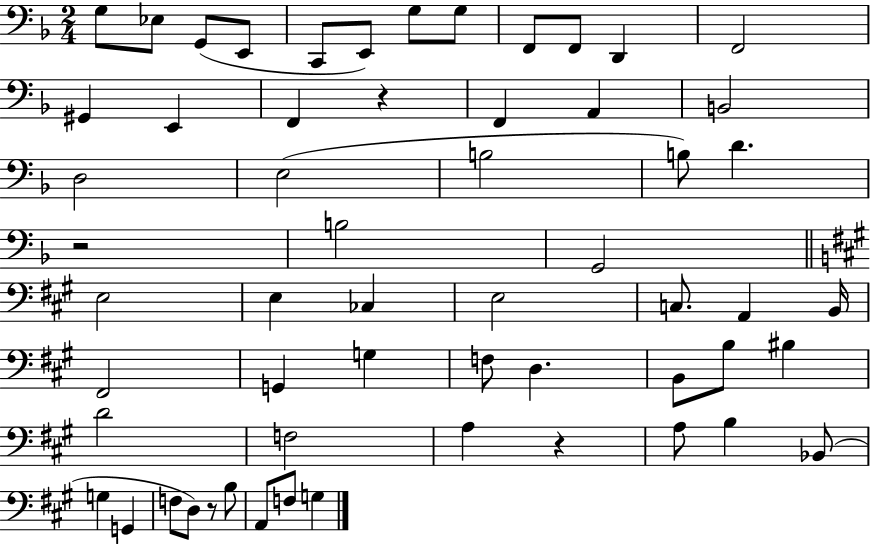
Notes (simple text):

G3/e Eb3/e G2/e E2/e C2/e E2/e G3/e G3/e F2/e F2/e D2/q F2/h G#2/q E2/q F2/q R/q F2/q A2/q B2/h D3/h E3/h B3/h B3/e D4/q. R/h B3/h G2/h E3/h E3/q Cb3/q E3/h C3/e. A2/q B2/s F#2/h G2/q G3/q F3/e D3/q. B2/e B3/e B#3/q D4/h F3/h A3/q R/q A3/e B3/q Bb2/e G3/q G2/q F3/e D3/e R/e B3/e A2/e F3/e G3/q